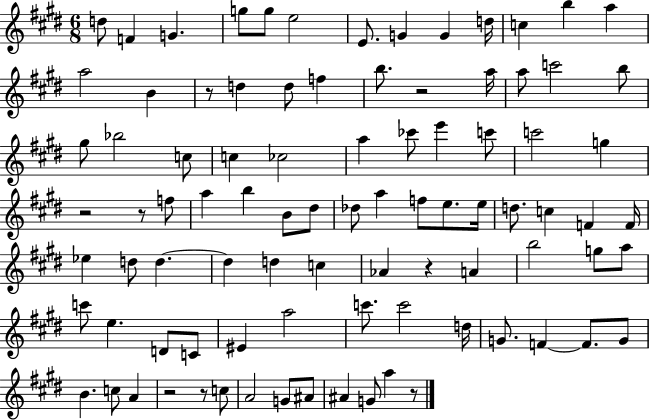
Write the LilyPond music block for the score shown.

{
  \clef treble
  \numericTimeSignature
  \time 6/8
  \key e \major
  d''8 f'4 g'4. | g''8 g''8 e''2 | e'8. g'4 g'4 d''16 | c''4 b''4 a''4 | \break a''2 b'4 | r8 d''4 d''8 f''4 | b''8. r2 a''16 | a''8 c'''2 b''8 | \break gis''8 bes''2 c''8 | c''4 ces''2 | a''4 ces'''8 e'''4 c'''8 | c'''2 g''4 | \break r2 r8 f''8 | a''4 b''4 b'8 dis''8 | des''8 a''4 f''8 e''8. e''16 | d''8. c''4 f'4 f'16 | \break ees''4 d''8 d''4.~ | d''4 d''4 c''4 | aes'4 r4 a'4 | b''2 g''8 a''8 | \break c'''8 e''4. d'8 c'8 | eis'4 a''2 | c'''8. c'''2 d''16 | g'8. f'4~ f'8. g'8 | \break b'4. c''8 a'4 | r2 r8 c''8 | a'2 g'8 ais'8 | ais'4 g'8 a''4 r8 | \break \bar "|."
}